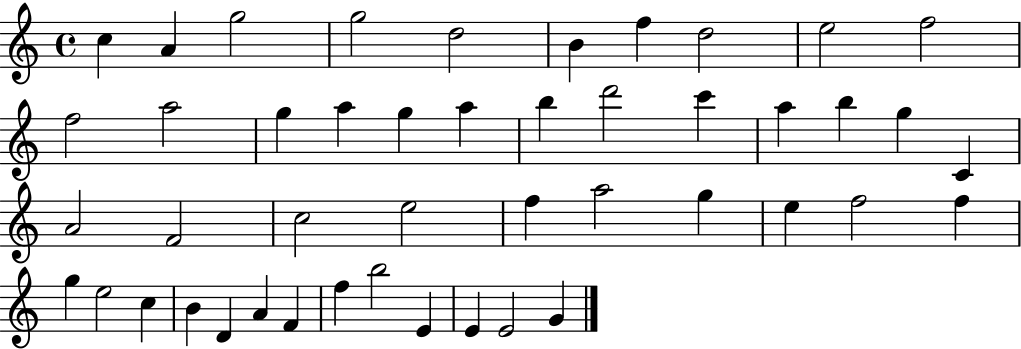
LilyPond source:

{
  \clef treble
  \time 4/4
  \defaultTimeSignature
  \key c \major
  c''4 a'4 g''2 | g''2 d''2 | b'4 f''4 d''2 | e''2 f''2 | \break f''2 a''2 | g''4 a''4 g''4 a''4 | b''4 d'''2 c'''4 | a''4 b''4 g''4 c'4 | \break a'2 f'2 | c''2 e''2 | f''4 a''2 g''4 | e''4 f''2 f''4 | \break g''4 e''2 c''4 | b'4 d'4 a'4 f'4 | f''4 b''2 e'4 | e'4 e'2 g'4 | \break \bar "|."
}